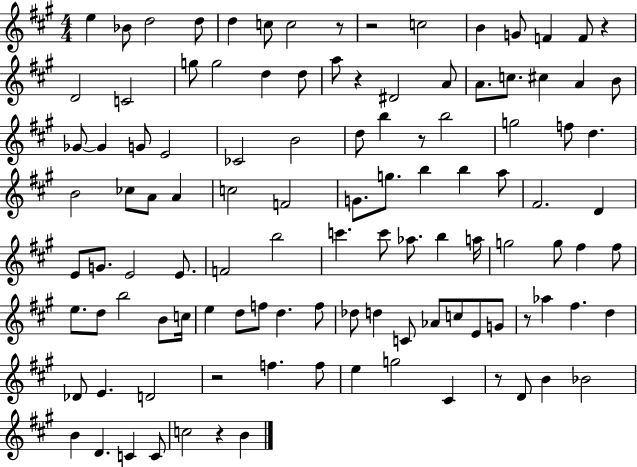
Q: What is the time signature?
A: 4/4